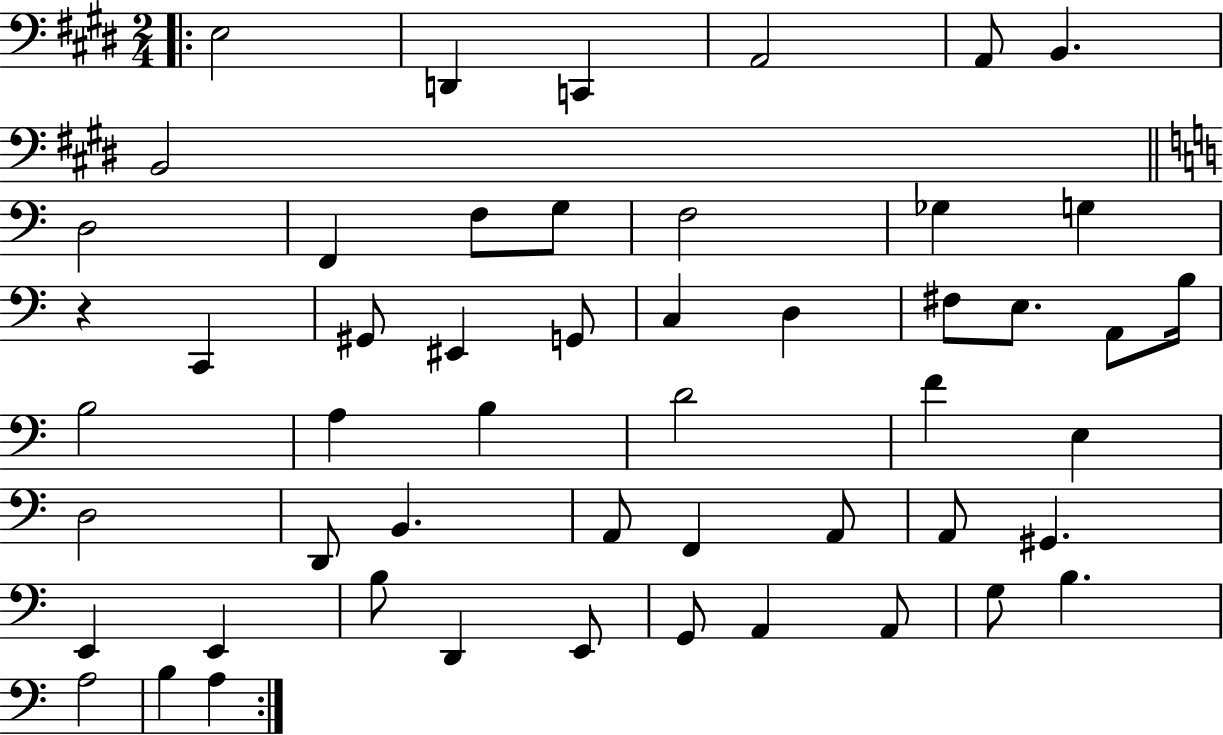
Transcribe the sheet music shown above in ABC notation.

X:1
T:
M:2/4
L:1/8
K:E clef=bass
|: E,4 | =D,,2 =C,,2 | A,,4 | A,, B,,3 |
B,,4 ||
K:C clef=bass
D,4 | F,,2 F, G, | F,4 | _G,2 =G,2 |
z2 C,,2 | ^G,, ^E,,2 =G,, | C,2 D,2 | ^F, E,3/2 A,, B,/2 |
B,4 | A,2 B,2 | D4 | F2 E,2 |
D,4 | D,, B,,3 | A,, F,,2 A,, | A,, ^G,,3 |
E,,2 E,,2 | B, D,,2 E,, | G,, A,,2 A,, | G, B,3 |
A,4 | B,2 A,2 :|